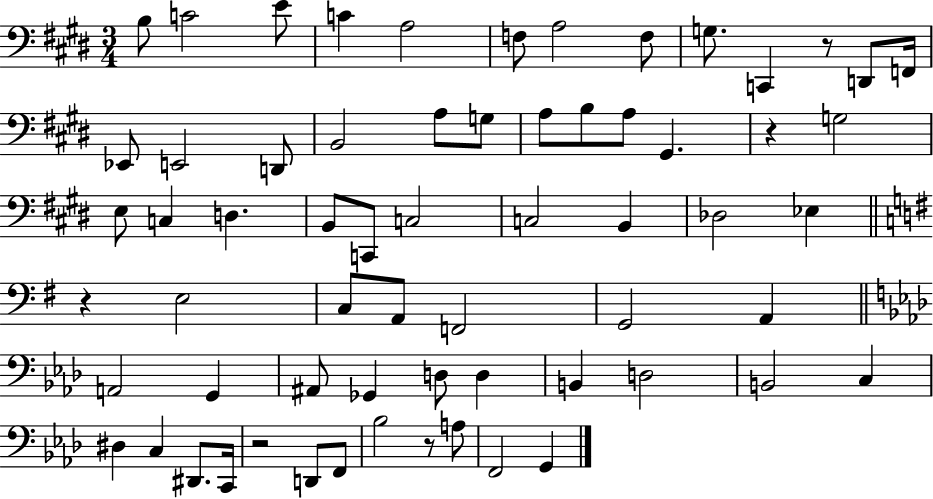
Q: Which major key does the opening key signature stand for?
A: E major